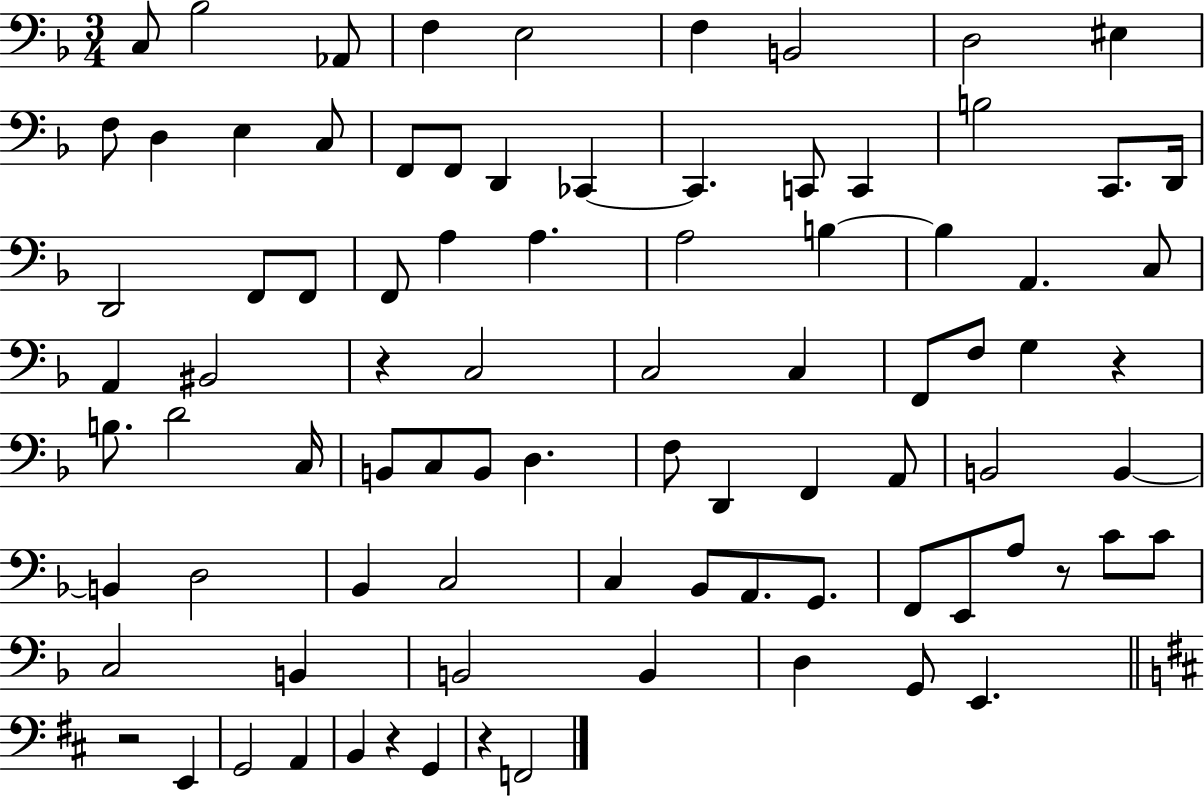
{
  \clef bass
  \numericTimeSignature
  \time 3/4
  \key f \major
  c8 bes2 aes,8 | f4 e2 | f4 b,2 | d2 eis4 | \break f8 d4 e4 c8 | f,8 f,8 d,4 ces,4~ | ces,4. c,8 c,4 | b2 c,8. d,16 | \break d,2 f,8 f,8 | f,8 a4 a4. | a2 b4~ | b4 a,4. c8 | \break a,4 bis,2 | r4 c2 | c2 c4 | f,8 f8 g4 r4 | \break b8. d'2 c16 | b,8 c8 b,8 d4. | f8 d,4 f,4 a,8 | b,2 b,4~ | \break b,4 d2 | bes,4 c2 | c4 bes,8 a,8. g,8. | f,8 e,8 a8 r8 c'8 c'8 | \break c2 b,4 | b,2 b,4 | d4 g,8 e,4. | \bar "||" \break \key b \minor r2 e,4 | g,2 a,4 | b,4 r4 g,4 | r4 f,2 | \break \bar "|."
}